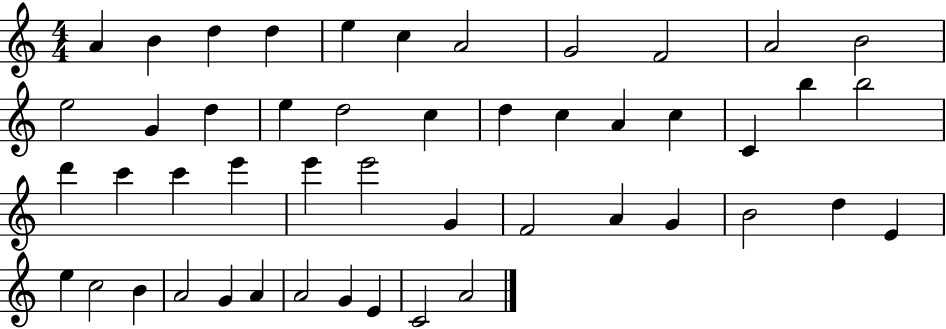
A4/q B4/q D5/q D5/q E5/q C5/q A4/h G4/h F4/h A4/h B4/h E5/h G4/q D5/q E5/q D5/h C5/q D5/q C5/q A4/q C5/q C4/q B5/q B5/h D6/q C6/q C6/q E6/q E6/q E6/h G4/q F4/h A4/q G4/q B4/h D5/q E4/q E5/q C5/h B4/q A4/h G4/q A4/q A4/h G4/q E4/q C4/h A4/h